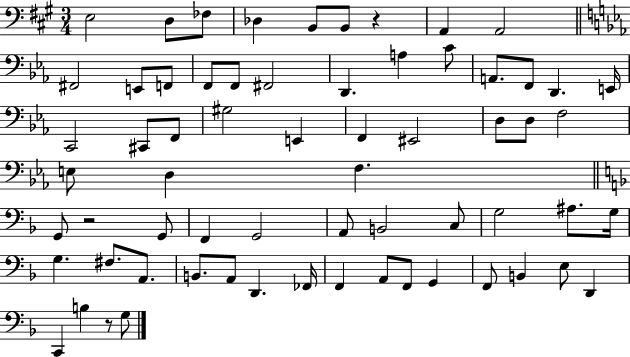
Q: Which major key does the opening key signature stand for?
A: A major